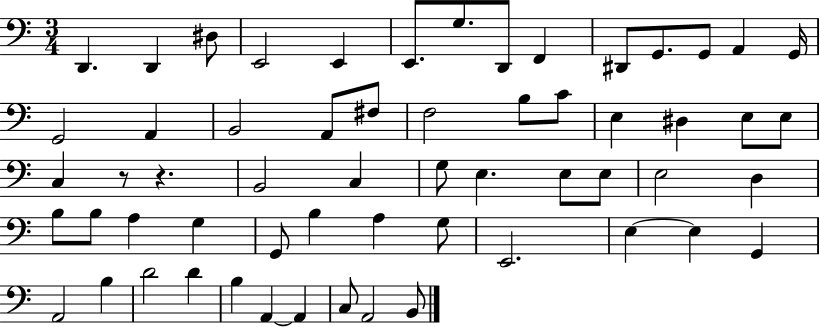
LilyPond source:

{
  \clef bass
  \numericTimeSignature
  \time 3/4
  \key c \major
  d,4. d,4 dis8 | e,2 e,4 | e,8. g8. d,8 f,4 | dis,8 g,8. g,8 a,4 g,16 | \break g,2 a,4 | b,2 a,8 fis8 | f2 b8 c'8 | e4 dis4 e8 e8 | \break c4 r8 r4. | b,2 c4 | g8 e4. e8 e8 | e2 d4 | \break b8 b8 a4 g4 | g,8 b4 a4 g8 | e,2. | e4~ e4 g,4 | \break a,2 b4 | d'2 d'4 | b4 a,4~ a,4 | c8 a,2 b,8 | \break \bar "|."
}